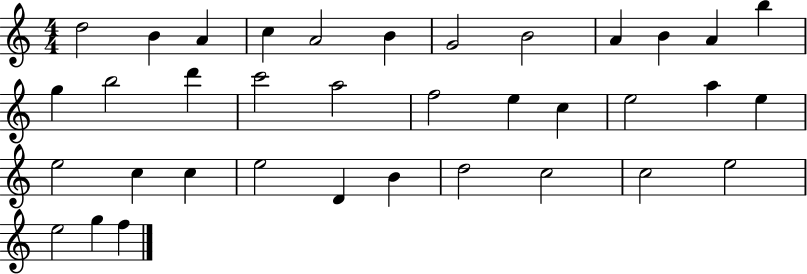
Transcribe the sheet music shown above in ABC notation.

X:1
T:
M:4/4
L:1/8
K:C
d4 B2 A2 | c2 A4 B2 | G4 B4 | A2 B2 A2 b2 |
g2 b4 d'2 | c'4 a4 | f4 e2 c2 | e4 a2 e2 |
e4 c2 c2 | e4 D2 B2 | d4 c4 | c4 e4 |
e4 g2 f2 |]